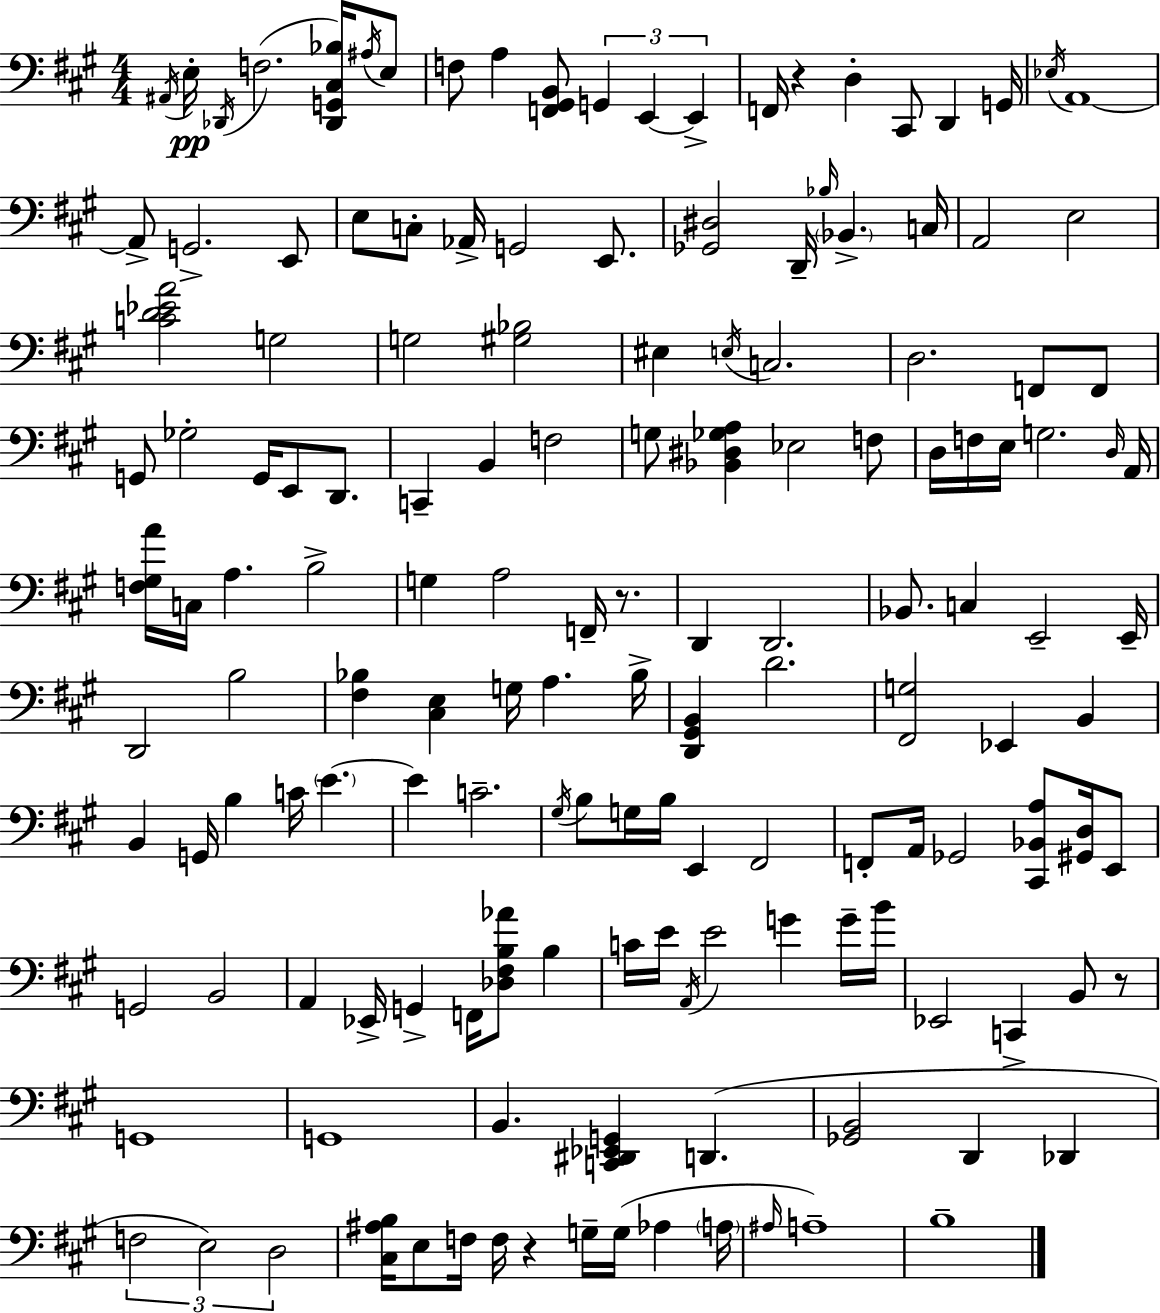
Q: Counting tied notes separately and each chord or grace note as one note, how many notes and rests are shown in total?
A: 151